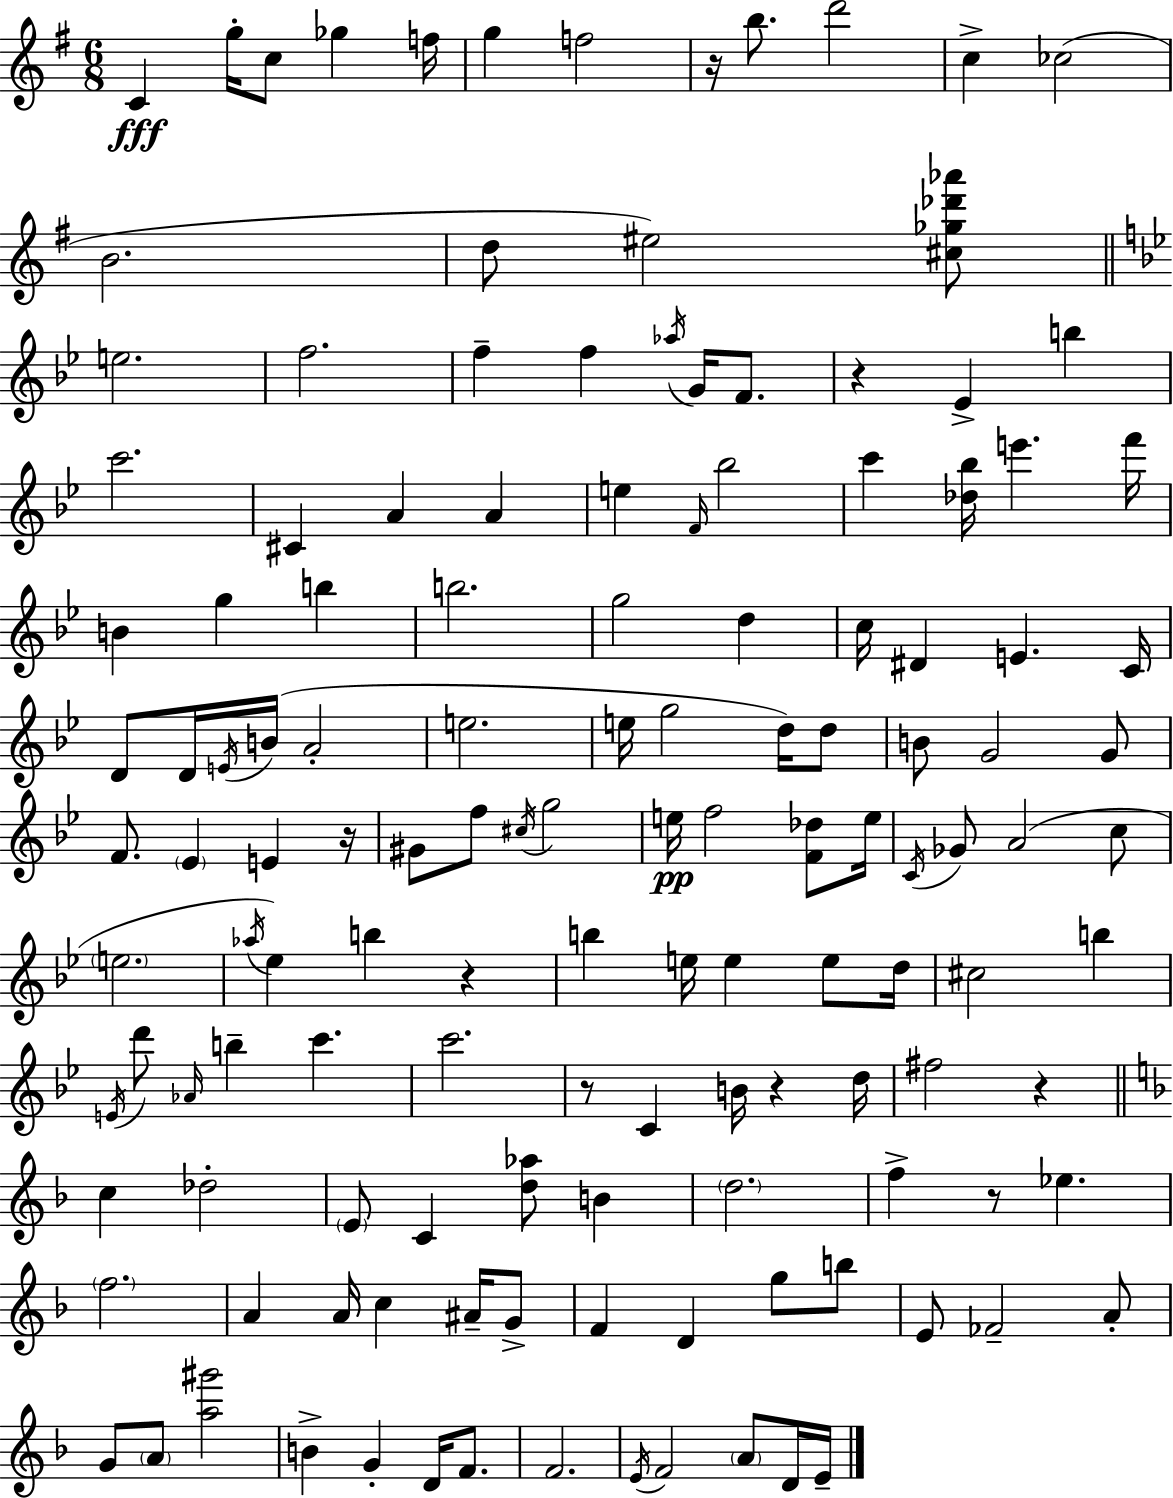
{
  \clef treble
  \numericTimeSignature
  \time 6/8
  \key e \minor
  c'4\fff g''16-. c''8 ges''4 f''16 | g''4 f''2 | r16 b''8. d'''2 | c''4-> ces''2( | \break b'2. | d''8 eis''2) <cis'' ges'' des''' aes'''>8 | \bar "||" \break \key bes \major e''2. | f''2. | f''4-- f''4 \acciaccatura { aes''16 } g'16 f'8. | r4 ees'4-> b''4 | \break c'''2. | cis'4 a'4 a'4 | e''4 \grace { f'16 } bes''2 | c'''4 <des'' bes''>16 e'''4. f'''16 | \break b'4 g''4 b''4 | b''2. | g''2 d''4 | c''16 dis'4 e'4. c'16 | \break d'8 d'16 \acciaccatura { e'16 } b'16( a'2-. | e''2. | e''16 g''2 d''16) d''8 | b'8 g'2 g'8 | \break f'8. \parenthesize ees'4 e'4 r16 | gis'8 f''8 \acciaccatura { cis''16 } g''2 | e''16\pp f''2 <f' des''>8 e''16 | \acciaccatura { c'16 } ges'8 a'2( c''8 | \break \parenthesize e''2. | \acciaccatura { aes''16 }) ees''4 b''4 r4 | b''4 e''16 e''4 e''8 d''16 | cis''2 b''4 | \break \acciaccatura { e'16 } d'''8 \grace { aes'16 } b''4-- c'''4. | c'''2. | r8 c'4 b'16 r4 d''16 | fis''2 r4 | \break \bar "||" \break \key f \major c''4 des''2-. | \parenthesize e'8 c'4 <d'' aes''>8 b'4 | \parenthesize d''2. | f''4-> r8 ees''4. | \break \parenthesize f''2. | a'4 a'16 c''4 ais'16-- g'8-> | f'4 d'4 g''8 b''8 | e'8 fes'2-- a'8-. | \break g'8 \parenthesize a'8 <a'' gis'''>2 | b'4-> g'4-. d'16 f'8. | f'2. | \acciaccatura { e'16 } f'2 \parenthesize a'8 d'16 e'16-- | \break \bar "|."
}